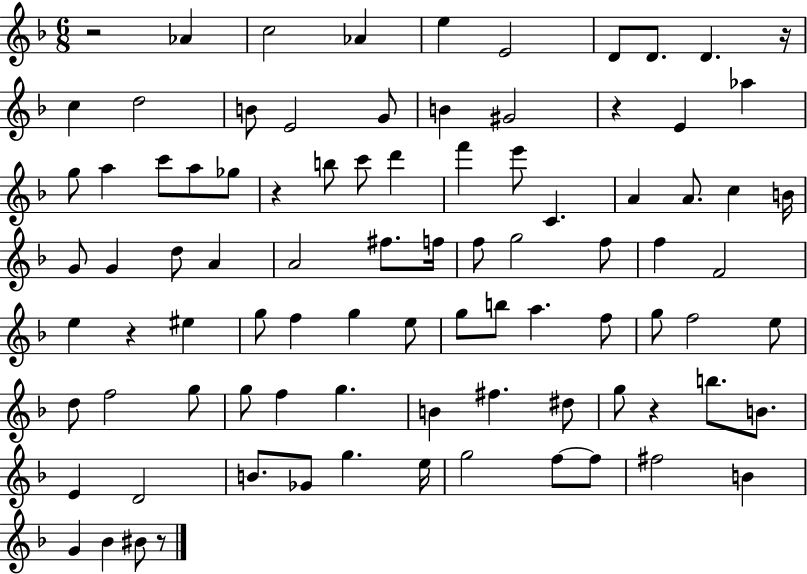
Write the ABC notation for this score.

X:1
T:
M:6/8
L:1/8
K:F
z4 _A2 | c4 _A2 | e2 E4 | D D3/2 D3 z/2 |
c2 d4 | =B E4 G | =B2 ^G4 | z2 E2 _a2 |
g a2 c' a _g | z2 =b c' d'2 | f'2 e' C3 | A2 A3/2 c2 =B/2 |
G G2 d A2 | A4 ^f3/2 =f/2 | f g4 f | f2 F4 |
e2 z2 ^e2 | g f2 g2 e | g =b a3 f | g f4 e |
d f4 g | g f2 g3 | =B2 ^f3 ^d | g z2 =b3/2 =B3/2 |
E2 D4 | =B3/2 _G =g3 e/2 | g4 f- f | ^f4 =B2 |
G2 B2 ^B z |]